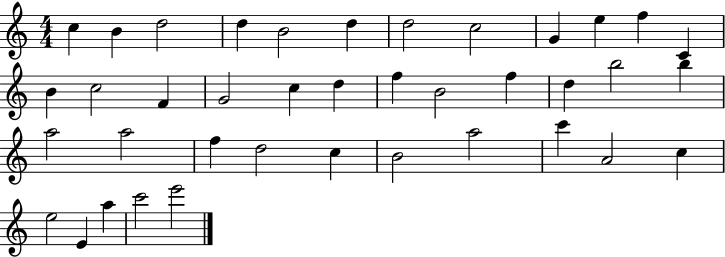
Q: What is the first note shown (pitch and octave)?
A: C5